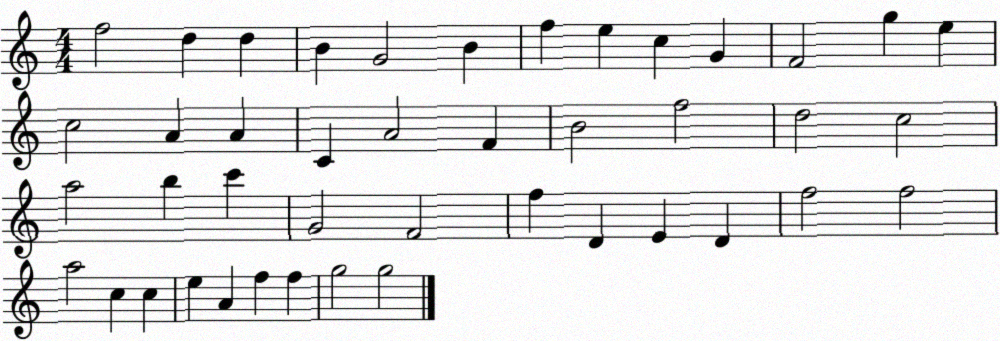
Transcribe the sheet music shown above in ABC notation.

X:1
T:
M:4/4
L:1/8
K:C
f4 d2 d2 | B2 G4 B2 | f2 e2 c2 G2 | F4 g2 e2 |
c4 A2 A2 | C2 A4 F2 | B4 f4 | d4 c4 |
a4 b2 c'2 | G4 F4 | f2 D2 E2 D2 | f4 f4 |
a4 c2 c2 | e2 A2 f2 f2 | g4 g4 |]